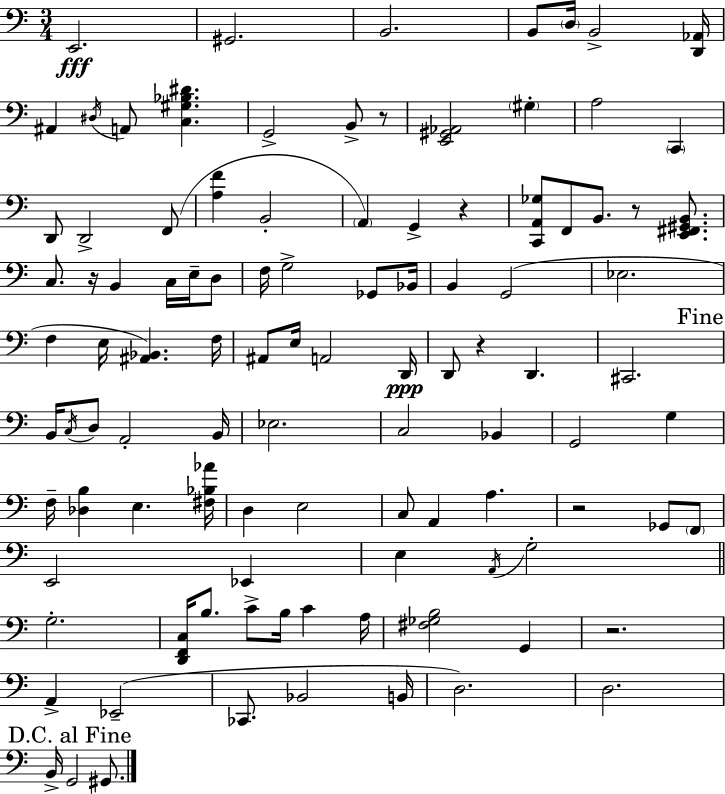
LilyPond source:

{
  \clef bass
  \numericTimeSignature
  \time 3/4
  \key c \major
  e,2.\fff | gis,2. | b,2. | b,8 \parenthesize d16 b,2-> <d, aes,>16 | \break ais,4 \acciaccatura { dis16 } a,8 <c gis bes dis'>4. | g,2-> b,8-> r8 | <e, gis, aes,>2 \parenthesize gis4-. | a2 \parenthesize c,4 | \break d,8 d,2-> f,8( | <a f'>4 b,2-. | \parenthesize a,4) g,4-> r4 | <c, a, ges>8 f,8 b,8. r8 <e, fis, gis, b,>8. | \break c8. r16 b,4 c16 e16-- d8 | f16 g2-> ges,8 bes,16 | b,4 g,2( | ees2. | \break f4 e16 <ais, bes,>4.) f16 | ais,8 e16 a,2 d,16\ppp | d,8 r4 d,4. | cis,2. | \break \once \override Score.RehearsalMark.break-visibility = #begin-of-line-invisible \once \override Score.RehearsalMark.self-alignment-X = #RIGHT \mark "Fine" b,16 \acciaccatura { c16 } d8 a,2-. b,16 | ees2. | c2 bes,4 | g,2 g4 | \break f16-- <des b>4 e4. <fis bes aes'>16 | d4 e2 | c8 a,4 a4. | r2 ges,8 \parenthesize f,8 | \break e,2 ees,4 | e4 \acciaccatura { a,16 } g2-. | \bar "||" \break \key c \major g2.-. | <d, f, c>16 b8. c'8-> b16 c'4 a16 | <fis ges b>2 g,4 | r2. | \break a,4-> ees,2--( | ces,8. bes,2 b,16 | d2.) | d2. | \break b,16-> g,2 gis,8. | \once \override Score.RehearsalMark.break-visibility = #begin-of-line-invisible \once \override Score.RehearsalMark.self-alignment-X = #RIGHT \mark "D.C. al Fine" \bar "|."
}